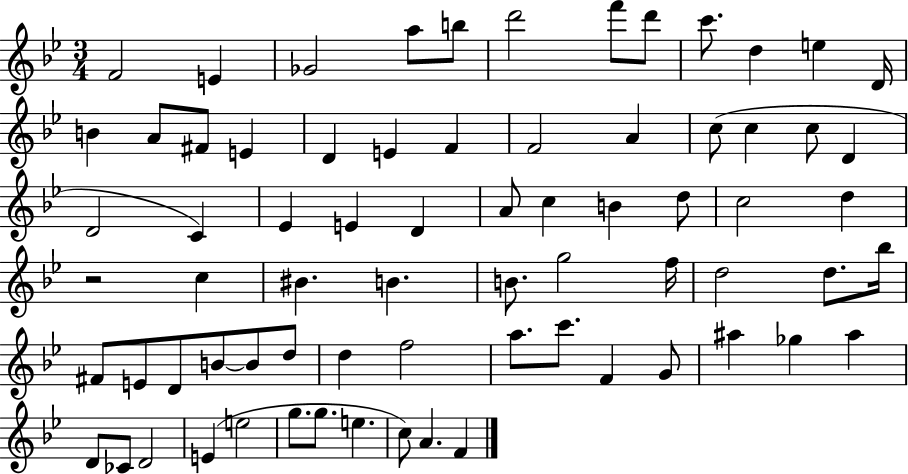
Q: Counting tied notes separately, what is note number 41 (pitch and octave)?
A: G5